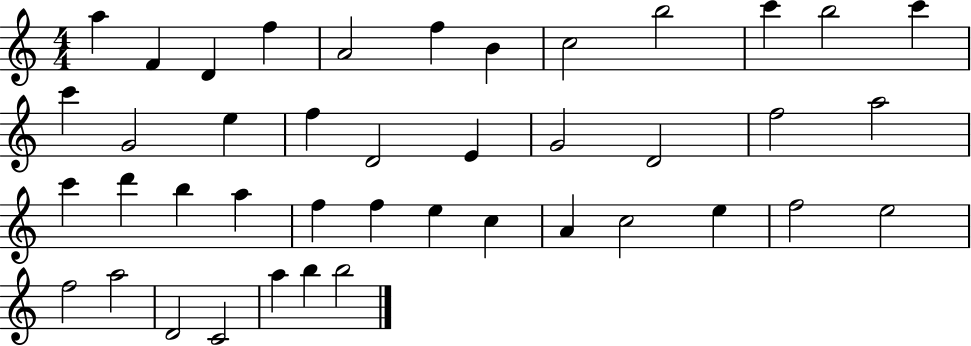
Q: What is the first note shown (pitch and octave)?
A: A5